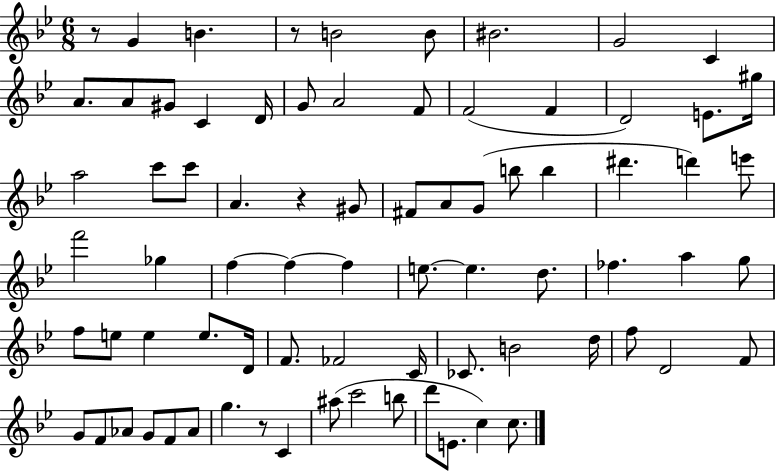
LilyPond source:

{
  \clef treble
  \numericTimeSignature
  \time 6/8
  \key bes \major
  r8 g'4 b'4. | r8 b'2 b'8 | bis'2. | g'2 c'4 | \break a'8. a'8 gis'8 c'4 d'16 | g'8 a'2 f'8 | f'2( f'4 | d'2) e'8. gis''16 | \break a''2 c'''8 c'''8 | a'4. r4 gis'8 | fis'8 a'8 g'8( b''8 b''4 | dis'''4. d'''4) e'''8 | \break f'''2 ges''4 | f''4~ f''4~ f''4 | e''8.~ e''4. d''8. | fes''4. a''4 g''8 | \break f''8 e''8 e''4 e''8. d'16 | f'8. fes'2 c'16 | ces'8. b'2 d''16 | f''8 d'2 f'8 | \break g'8 f'8 aes'8 g'8 f'8 aes'8 | g''4. r8 c'4 | ais''8( c'''2 b''8 | d'''8 e'8. c''4) c''8. | \break \bar "|."
}